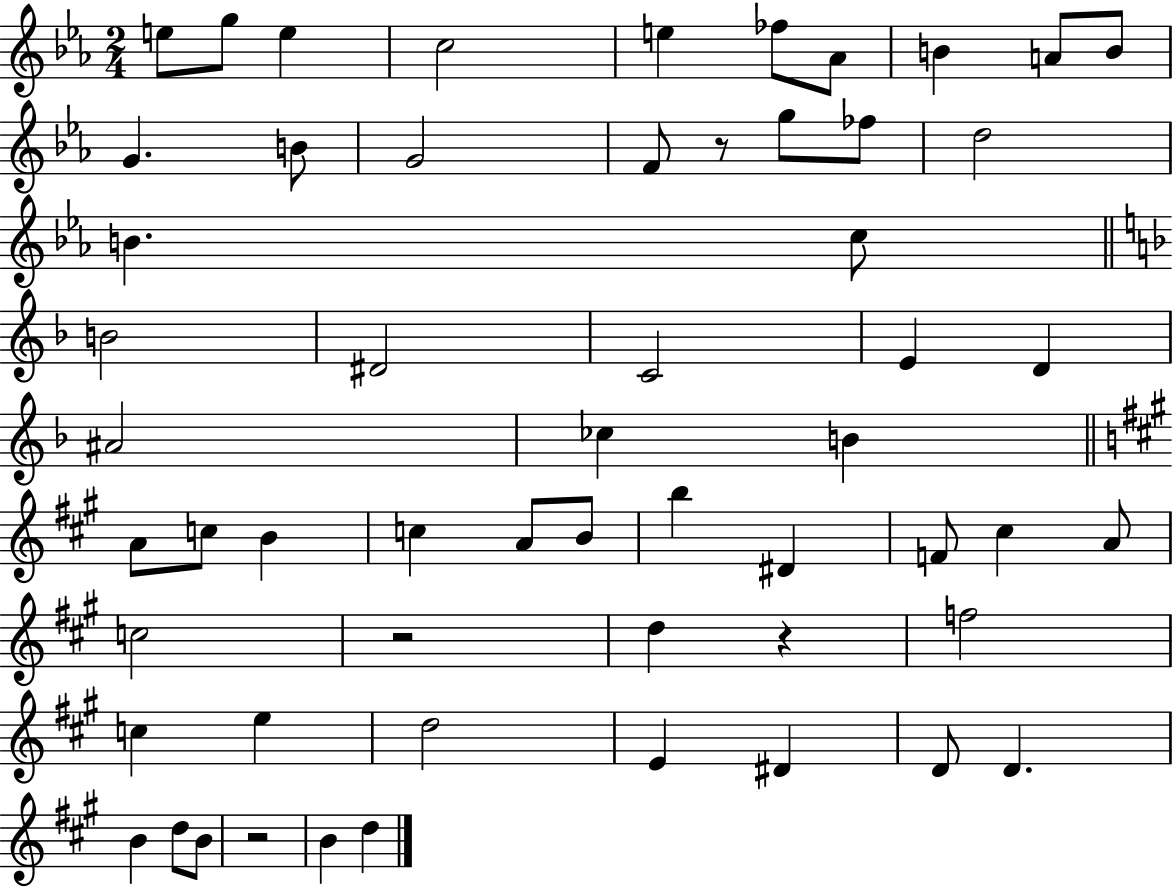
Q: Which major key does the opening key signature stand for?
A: Eb major